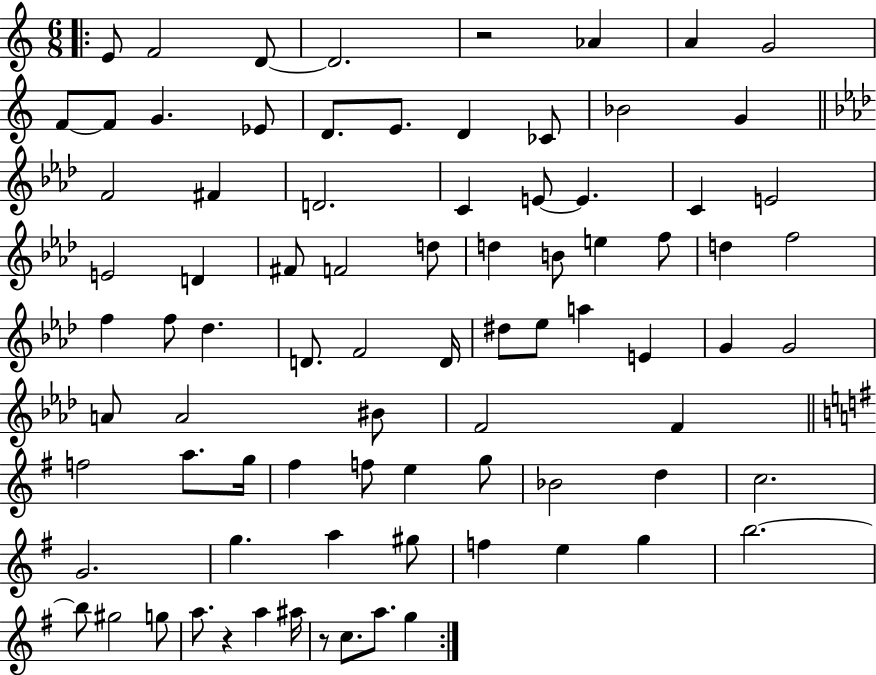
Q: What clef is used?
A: treble